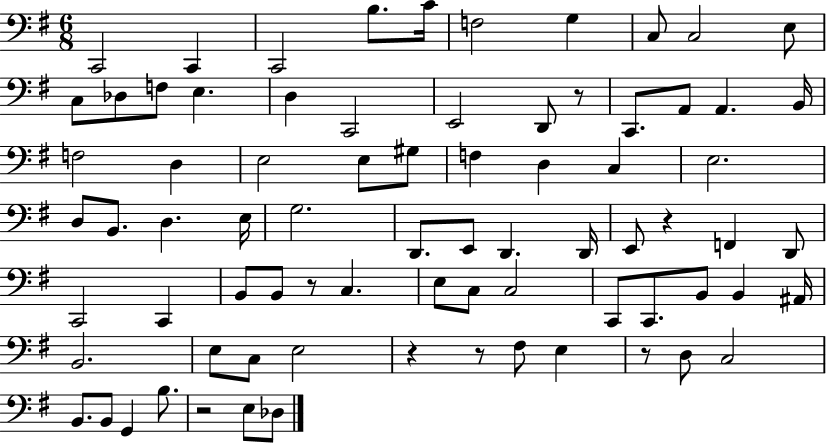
C2/h C2/q C2/h B3/e. C4/s F3/h G3/q C3/e C3/h E3/e C3/e Db3/e F3/e E3/q. D3/q C2/h E2/h D2/e R/e C2/e. A2/e A2/q. B2/s F3/h D3/q E3/h E3/e G#3/e F3/q D3/q C3/q E3/h. D3/e B2/e. D3/q. E3/s G3/h. D2/e. E2/e D2/q. D2/s E2/e R/q F2/q D2/e C2/h C2/q B2/e B2/e R/e C3/q. E3/e C3/e C3/h C2/e C2/e. B2/e B2/q A#2/s B2/h. E3/e C3/e E3/h R/q R/e F#3/e E3/q R/e D3/e C3/h B2/e. B2/e G2/q B3/e. R/h E3/e Db3/e